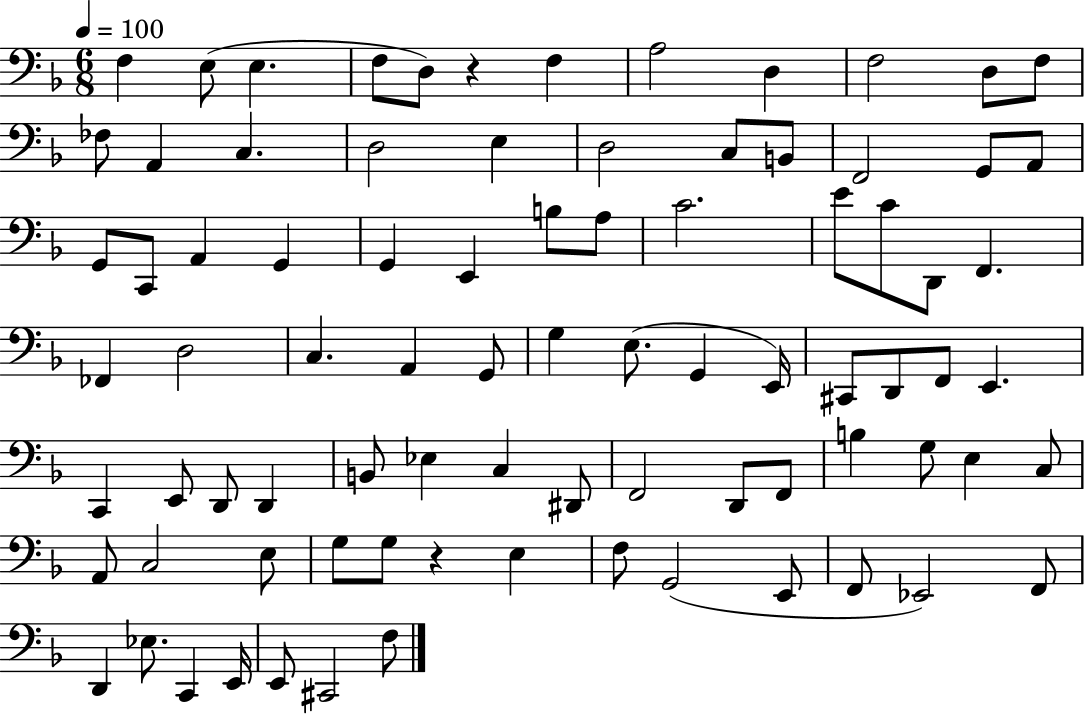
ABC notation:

X:1
T:
M:6/8
L:1/8
Q:1/4=100
K:F clef=bass
F,2 (E, E,3 | F, D,) z2 F,2 | A,4 D,2 | F,4 D, F, |
_F, A,,2 C,3 | D,4 E,2 | D,4 C, =B,, | F,,4 G,, A,, |
G,, C,, A,,2 G,,2 | G,,2 E,,2 =B, A, | C6 | E C D,, F,,3 |
_F,,2 D,4 | C,3 A,,2 G,, | G,2 (E,3/2 G,,2 E,,/2) | ^C,, D,, F,, E,,3 |
C,,2 E,, D,, D,,2 | =B,, _E,2 C,2 ^D,, | F,,4 D,, F,, | =B,2 G, E,2 C, |
A,, C,4 E, | G, G, z2 E,2 | F, (G,,4 E,, | F,, _E,,4) F,, |
D,,2 _E,3/2 C,,2 =E,,/2 | E,, ^C,,4 F, |]